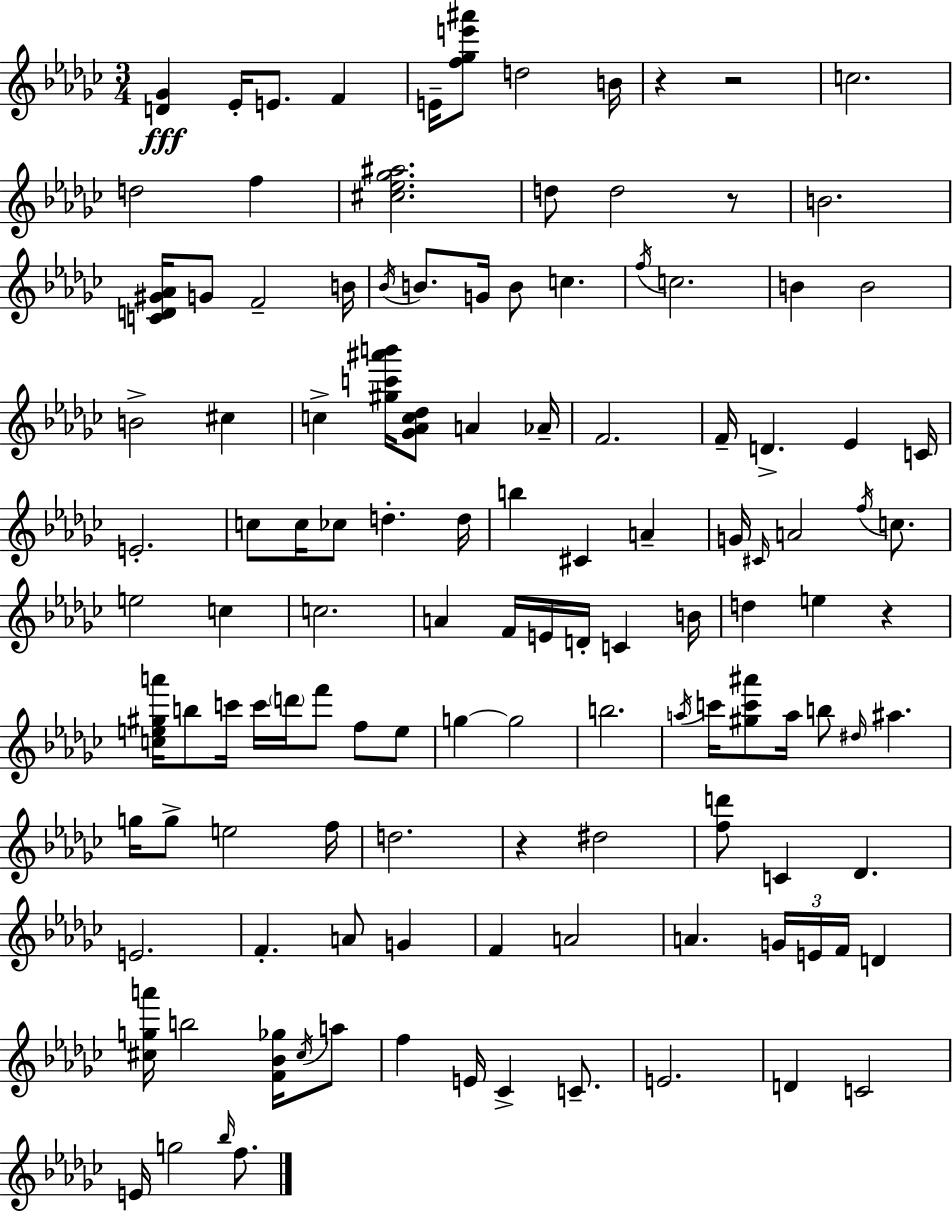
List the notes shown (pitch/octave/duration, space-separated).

[D4,Gb4]/q Eb4/s E4/e. F4/q E4/s [F5,Gb5,E6,A#6]/e D5/h B4/s R/q R/h C5/h. D5/h F5/q [C#5,Eb5,Gb5,A#5]/h. D5/e D5/h R/e B4/h. [C4,D4,G#4,Ab4]/s G4/e F4/h B4/s {Bb4/s} B4/e. G4/s B4/e C5/q. {F5/s} C5/h. B4/q B4/h B4/h C#5/q C5/q [G#5,C6,A#6,B6]/s [Gb4,Ab4,C5,Db5]/e A4/q Ab4/s F4/h. F4/s D4/q. Eb4/q C4/s E4/h. C5/e C5/s Cb5/e D5/q. D5/s B5/q C#4/q A4/q G4/s {C#4/s} A4/h {F5/s} C5/e. E5/h C5/q C5/h. A4/q F4/s E4/s D4/s C4/q B4/s D5/q E5/q R/q [C5,E5,G#5,A6]/s B5/e C6/s C6/s D6/s F6/e F5/e E5/e G5/q G5/h B5/h. {A5/s} C6/s [G#5,C6,A#6]/e A5/s B5/e {D#5/s} A#5/q. G5/s G5/e E5/h F5/s D5/h. R/q D#5/h [F5,D6]/e C4/q Db4/q. E4/h. F4/q. A4/e G4/q F4/q A4/h A4/q. 3(G4/s E4/s F4/s) D4/q [C#5,G5,A6]/s B5/h [F4,Bb4,Gb5]/s {C#5/s} A5/e F5/q E4/s Cb4/q C4/e. E4/h. D4/q C4/h E4/s G5/h {Bb5/s} F5/e.